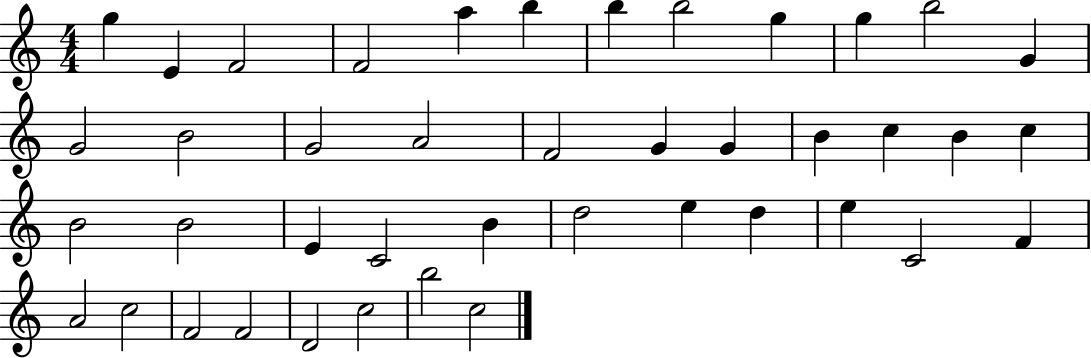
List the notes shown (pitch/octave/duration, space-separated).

G5/q E4/q F4/h F4/h A5/q B5/q B5/q B5/h G5/q G5/q B5/h G4/q G4/h B4/h G4/h A4/h F4/h G4/q G4/q B4/q C5/q B4/q C5/q B4/h B4/h E4/q C4/h B4/q D5/h E5/q D5/q E5/q C4/h F4/q A4/h C5/h F4/h F4/h D4/h C5/h B5/h C5/h